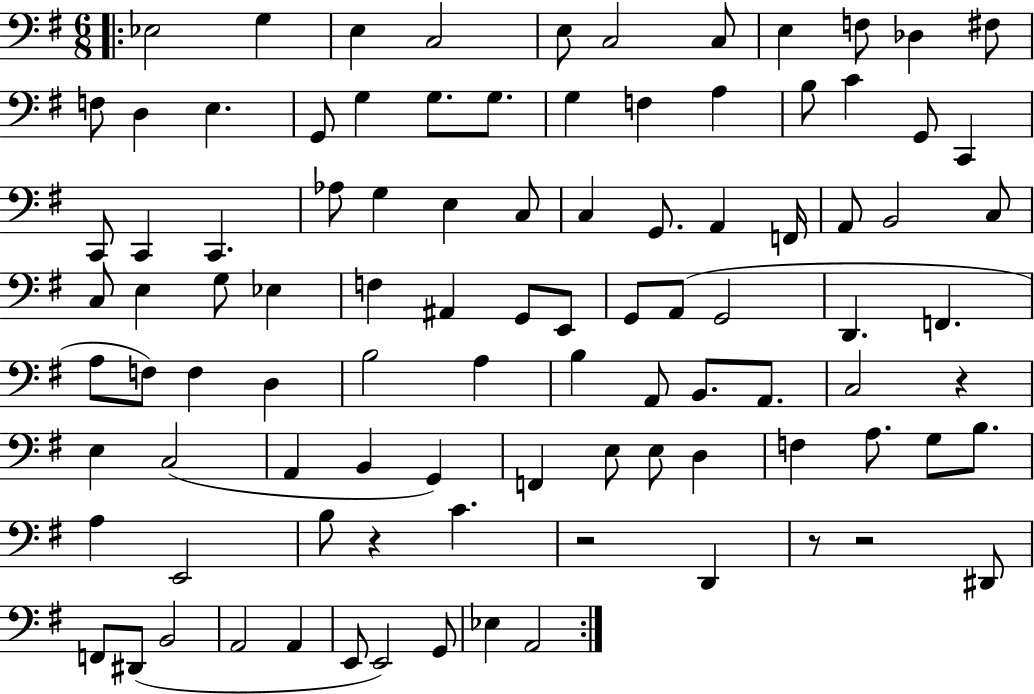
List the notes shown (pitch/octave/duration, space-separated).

Eb3/h G3/q E3/q C3/h E3/e C3/h C3/e E3/q F3/e Db3/q F#3/e F3/e D3/q E3/q. G2/e G3/q G3/e. G3/e. G3/q F3/q A3/q B3/e C4/q G2/e C2/q C2/e C2/q C2/q. Ab3/e G3/q E3/q C3/e C3/q G2/e. A2/q F2/s A2/e B2/h C3/e C3/e E3/q G3/e Eb3/q F3/q A#2/q G2/e E2/e G2/e A2/e G2/h D2/q. F2/q. A3/e F3/e F3/q D3/q B3/h A3/q B3/q A2/e B2/e. A2/e. C3/h R/q E3/q C3/h A2/q B2/q G2/q F2/q E3/e E3/e D3/q F3/q A3/e. G3/e B3/e. A3/q E2/h B3/e R/q C4/q. R/h D2/q R/e R/h D#2/e F2/e D#2/e B2/h A2/h A2/q E2/e E2/h G2/e Eb3/q A2/h